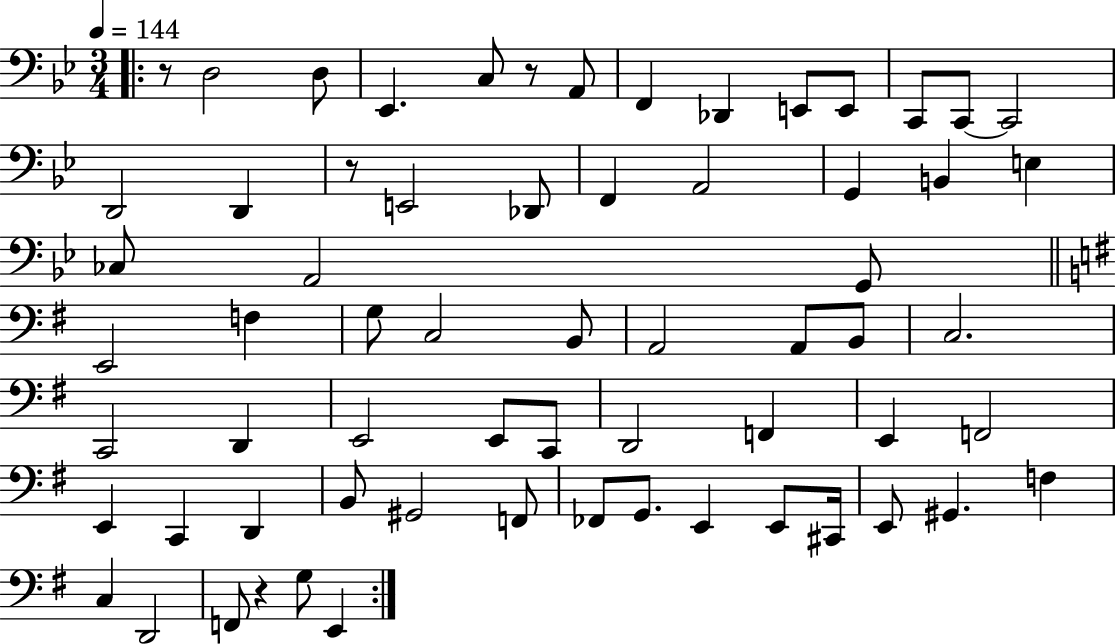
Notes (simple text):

R/e D3/h D3/e Eb2/q. C3/e R/e A2/e F2/q Db2/q E2/e E2/e C2/e C2/e C2/h D2/h D2/q R/e E2/h Db2/e F2/q A2/h G2/q B2/q E3/q Cb3/e A2/h G2/e E2/h F3/q G3/e C3/h B2/e A2/h A2/e B2/e C3/h. C2/h D2/q E2/h E2/e C2/e D2/h F2/q E2/q F2/h E2/q C2/q D2/q B2/e G#2/h F2/e Fb2/e G2/e. E2/q E2/e C#2/s E2/e G#2/q. F3/q C3/q D2/h F2/e R/q G3/e E2/q